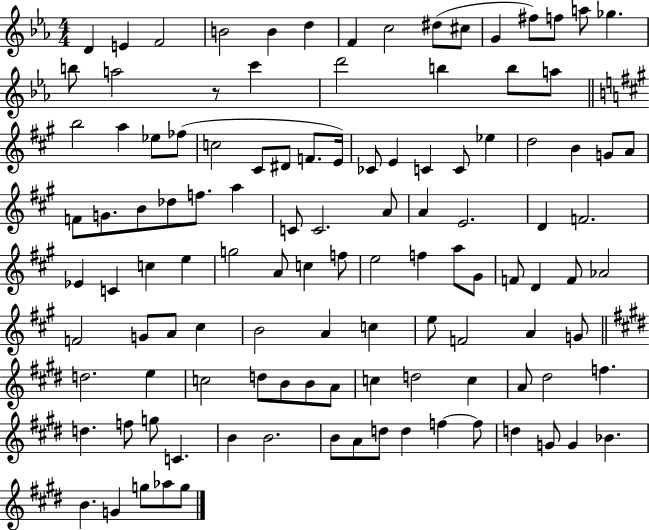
X:1
T:
M:4/4
L:1/8
K:Eb
D2 =E2 F4 | =B4 =B2 d2 | F2 c4 (^d ^c | G2 ^f) =f =a _g3 |
=b =a4 z c'2 | d'4 =b2 =b =a ||
K:A
b4 a2 _e (_f | =c4 ^C ^D =F3/2 E/2) | _C E2 =C2 =C _e2 | d4 B2 =G A |
=F =G3/2 B _d =f3/2 a2 | =C =C6 A | A2 E6 | D2 =F6 |
_E2 =C2 =c2 =e2 | =g4 A =c2 =f | e4 =f2 a G | =F D2 =F _A4 |
=F4 =G A c2 | B4 A2 =c2 | e =F4 A2 =G ||
K:E
=d6 e2 | =c4 =d B B A | =c2 =d4 =c2 | A d4 =f3 |
=d3 =f =g =C3 | B2 B6 | B A =d =d2 =f2- =f | =d2 =G =G2 _B3 |
B3 =G2 =g _a =g |]